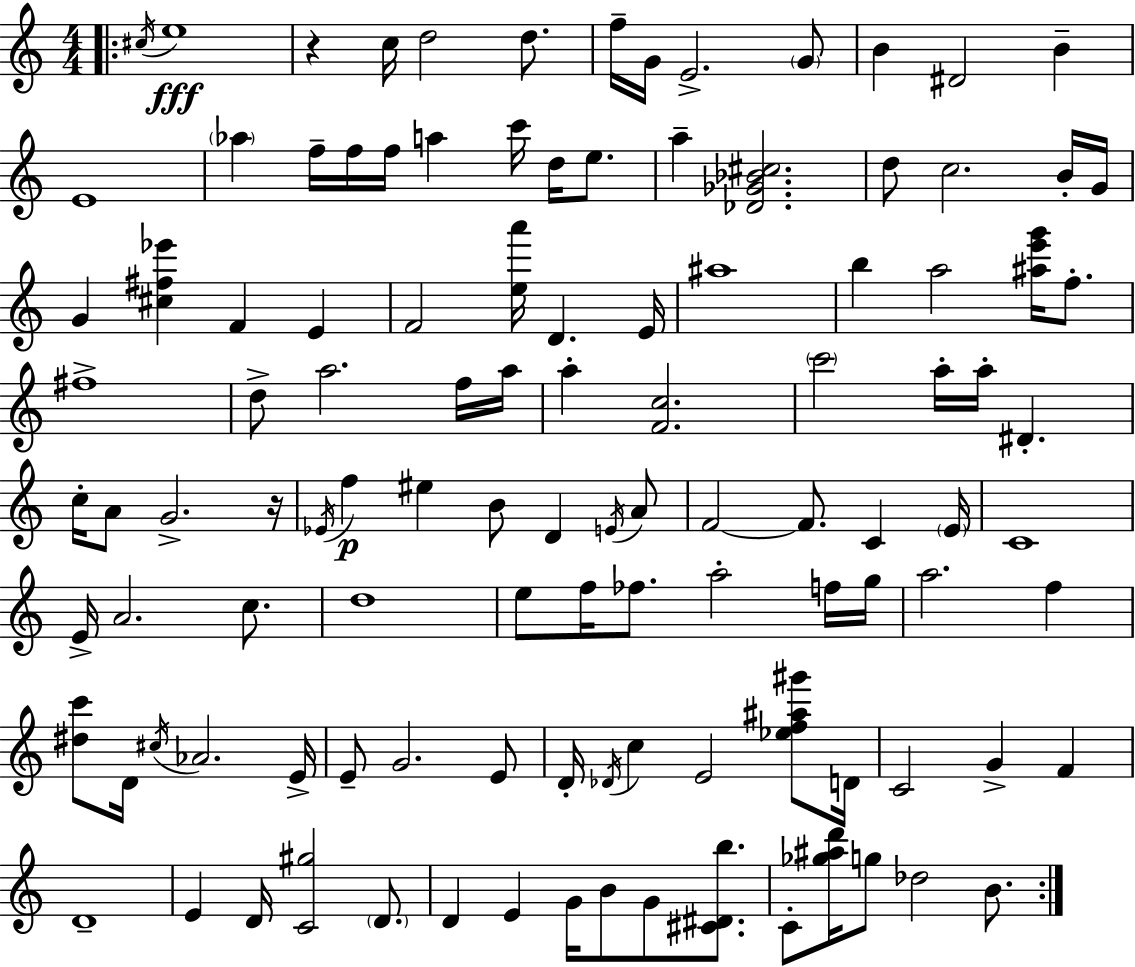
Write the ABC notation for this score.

X:1
T:
M:4/4
L:1/8
K:C
|: {/^c/2} !fff!e8 | z2 c/2 d4 d3/2 | !tenuto!f/2 G/2 !accent!E6 G | B2 ^D4 !tenuto!B2 |
E8 | _a2 !tenuto!f/2 f/2 f/2 =a2 c'/2 d/2 e3/2 | !tenuto!a2 [_D_G_B^c]6 | d c6 .B/2 G/2 |
G2 [^c^f_e']2 =F2 =E2 | F4 [ea']/2 D3 E/2 | ^a8 | b2 a4 [^ae'g']/2 .f3/2 |
!accent!^f8 | !accent!d a6 f/2 a/2 | .a2 [Fc]6 | c'4 .a/2 .a/2 .^D3 |
.c/2 A !accent!G6 z/2 | {/_E/2} !p!f2 ^e2 B D2 {/=E/2} A | F4- F3/2 C2 E/2 | C8 |
!accent!E/2 A6 c3/2 | d8 | e f/2 _f3/2 .a4 =f/2 g/2 | a6 f2 |
[^dc'] =D/2 {/^c/2} _A6 !accent!E/2 | !tenuto!E G6 E | .D/2 {/_D/2} c2 E4 [_ef^a^g'] =D/2 | C4 !accent!G2 F2 |
!tenuto!D8 | E2 D/2 [C^g]4 D3/2 | D2 E2 G/2 B G [^C^Db]3/2 | .C [_g^ad']/2 =g _d4 B3/2 :|